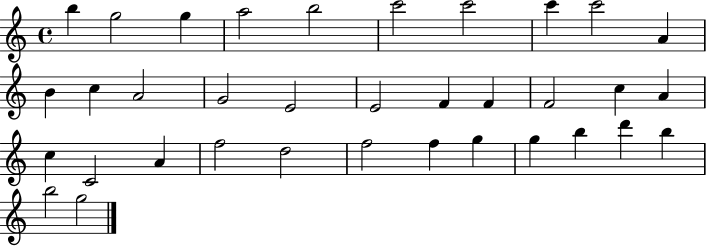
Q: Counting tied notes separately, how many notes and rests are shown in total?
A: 35